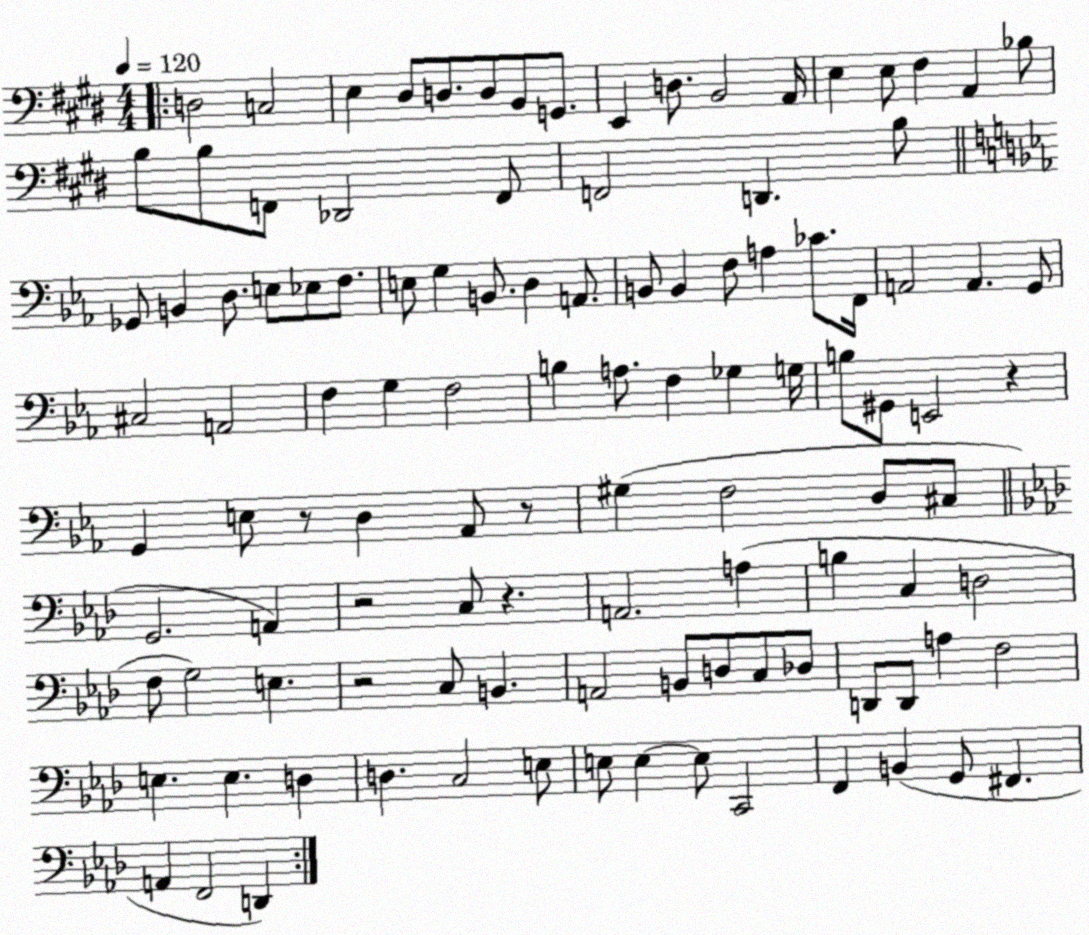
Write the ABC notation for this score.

X:1
T:
M:4/4
L:1/8
Q:1/4=120
K:E clef=bass
|: =D,4 =C,4 | E,2 D, =D,3/2 =D, B,, =G,,3/2 | E,,2 =D,3/2 B,,4 A,,/2 | E,2 E, F,2 A,,2 _B, |
B, B, =F,, _D,,4 =F,, | =F,,4 =D,,3 B, ||
K:Eb clef=bass
_G,, =B,,2 D,3/2 =E, _E, F,3/2 | =E, G,2 =B,,3/2 D,2 =A,,3/2 | =B,, =B,,2 F, =A,2 _C3/2 F,,/2 | =A,,4 =A,,3 G,, |
^C,4 =A,,4 | F,2 G,2 F,4 | =B,2 =A,3/2 F,2 _G,2 =G,/2 | =B, ^G,, =E,,4 z2 |
G,,2 =E, z D,2 A,, z | (^G,2 F,4 D, ^C, ||
K:Fm clef=bass
G,,6 =A,,2) | z4 C, z3 | =A,,6 (=A,2 | =B,2 C,2 =D,4 |
F, G,4) =E,3 | z4 C, =B,,3 | =A,,4 =B,, =D, C, _D, | =D,, =D,, =A,2 F,4 |
=E,3 =E,3 =D,2 | =D,3 C,4 =E, | =E, =E,2- =E, C,,4 | F,,2 (=B,,2 G,, ^F,,3 |
=A,,2 F,,4 =D,,2) :|